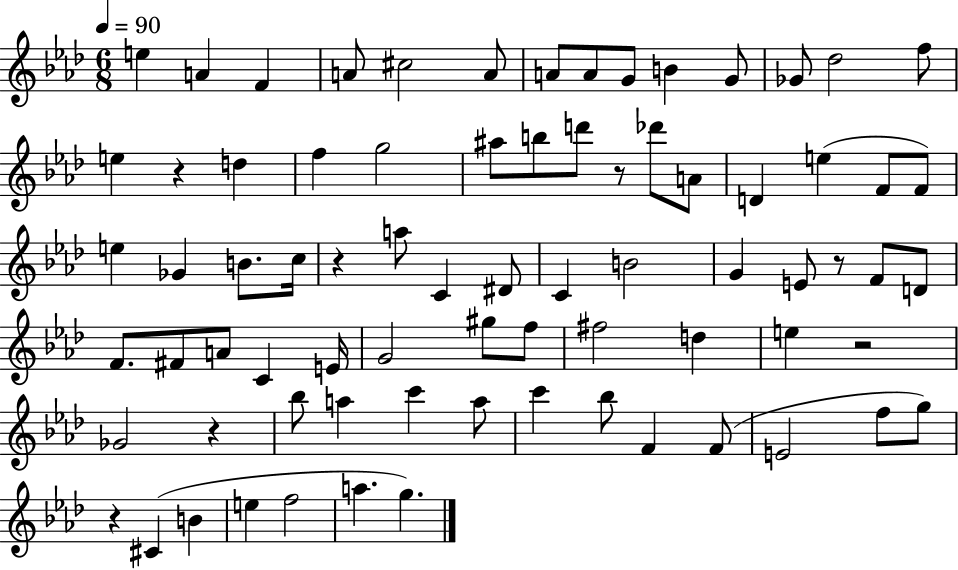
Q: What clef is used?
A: treble